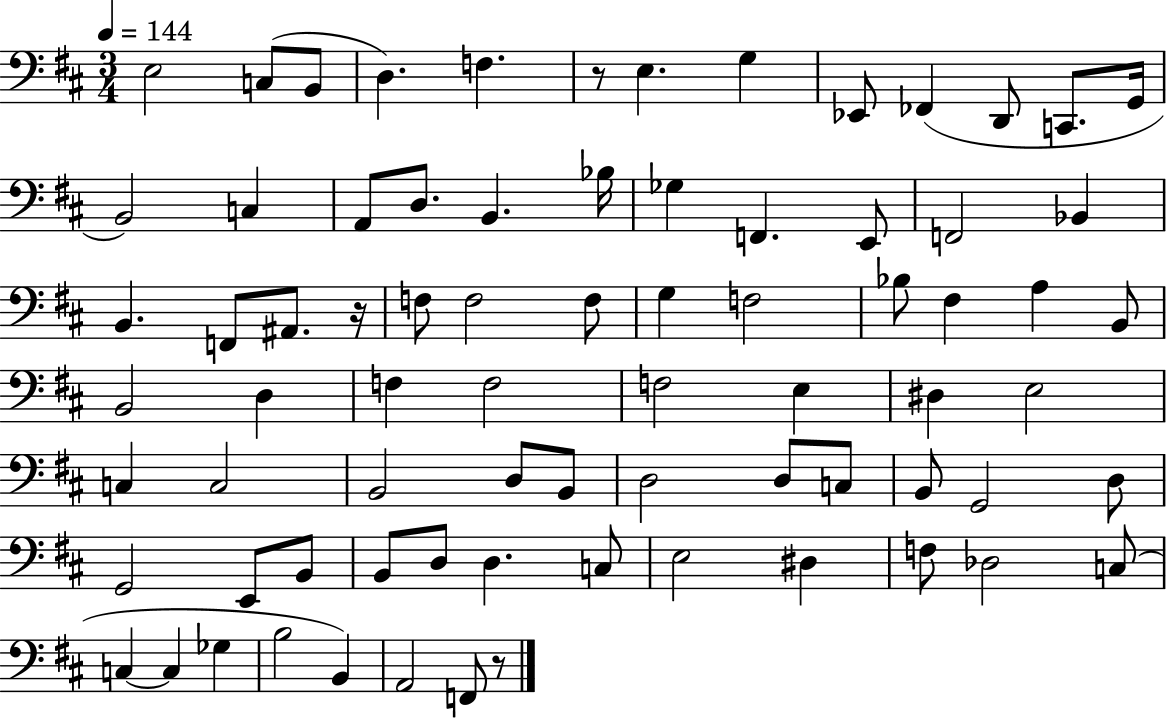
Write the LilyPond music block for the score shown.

{
  \clef bass
  \numericTimeSignature
  \time 3/4
  \key d \major
  \tempo 4 = 144
  e2 c8( b,8 | d4.) f4. | r8 e4. g4 | ees,8 fes,4( d,8 c,8. g,16 | \break b,2) c4 | a,8 d8. b,4. bes16 | ges4 f,4. e,8 | f,2 bes,4 | \break b,4. f,8 ais,8. r16 | f8 f2 f8 | g4 f2 | bes8 fis4 a4 b,8 | \break b,2 d4 | f4 f2 | f2 e4 | dis4 e2 | \break c4 c2 | b,2 d8 b,8 | d2 d8 c8 | b,8 g,2 d8 | \break g,2 e,8 b,8 | b,8 d8 d4. c8 | e2 dis4 | f8 des2 c8( | \break c4~ c4 ges4 | b2 b,4) | a,2 f,8 r8 | \bar "|."
}